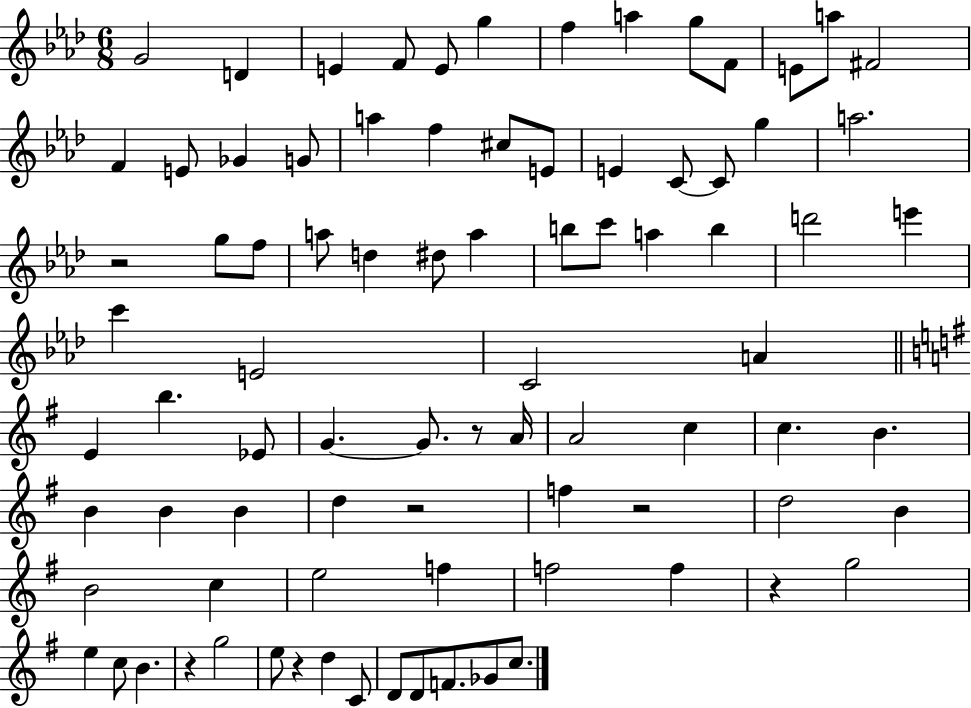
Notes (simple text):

G4/h D4/q E4/q F4/e E4/e G5/q F5/q A5/q G5/e F4/e E4/e A5/e F#4/h F4/q E4/e Gb4/q G4/e A5/q F5/q C#5/e E4/e E4/q C4/e C4/e G5/q A5/h. R/h G5/e F5/e A5/e D5/q D#5/e A5/q B5/e C6/e A5/q B5/q D6/h E6/q C6/q E4/h C4/h A4/q E4/q B5/q. Eb4/e G4/q. G4/e. R/e A4/s A4/h C5/q C5/q. B4/q. B4/q B4/q B4/q D5/q R/h F5/q R/h D5/h B4/q B4/h C5/q E5/h F5/q F5/h F5/q R/q G5/h E5/q C5/e B4/q. R/q G5/h E5/e R/q D5/q C4/e D4/e D4/e F4/e. Gb4/e C5/e.